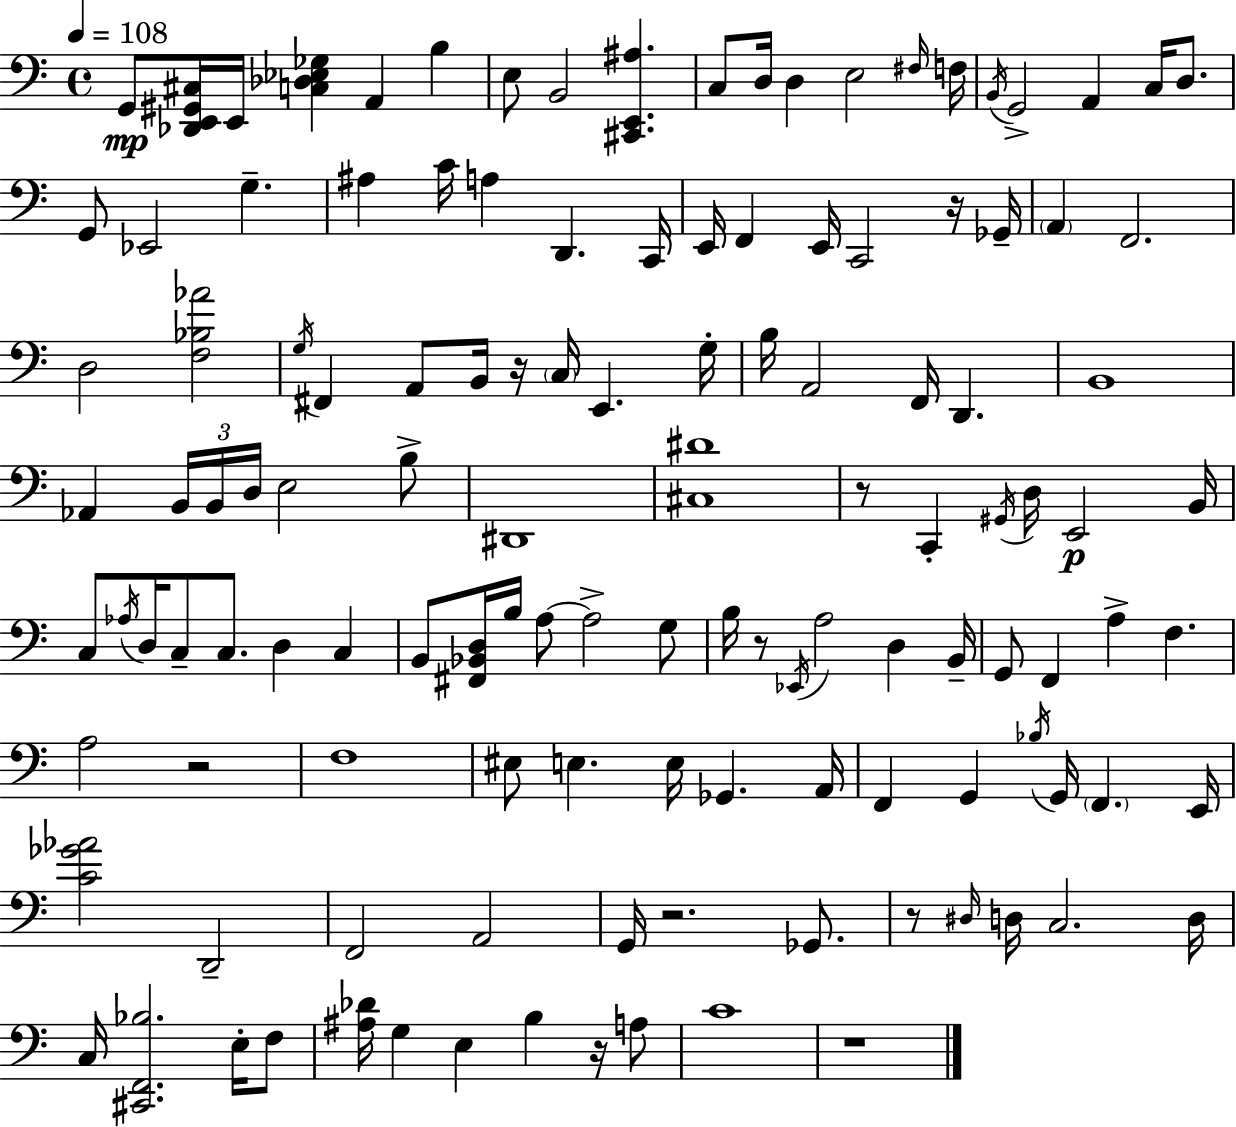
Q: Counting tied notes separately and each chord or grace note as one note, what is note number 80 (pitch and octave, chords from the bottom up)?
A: B2